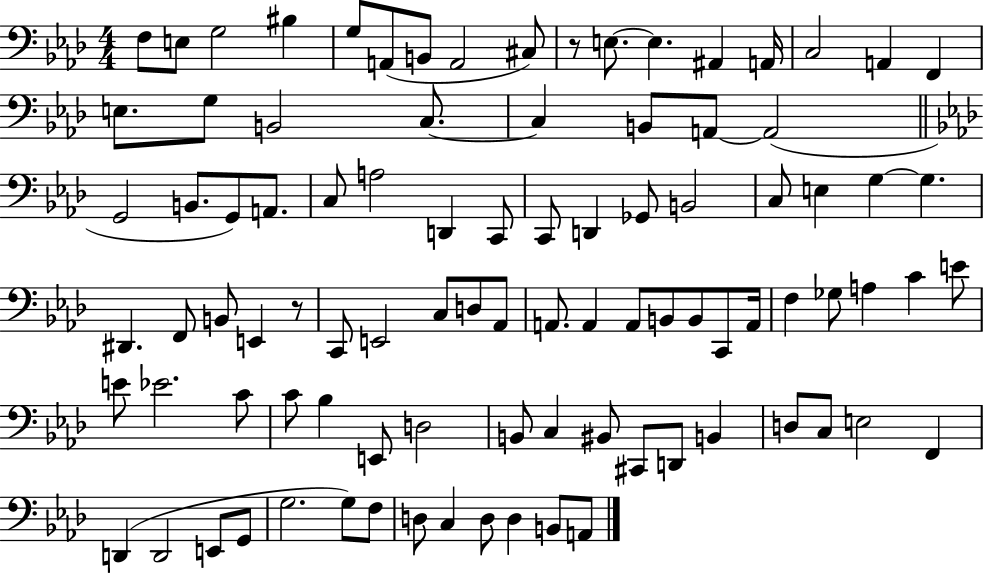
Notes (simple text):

F3/e E3/e G3/h B#3/q G3/e A2/e B2/e A2/h C#3/e R/e E3/e. E3/q. A#2/q A2/s C3/h A2/q F2/q E3/e. G3/e B2/h C3/e. C3/q B2/e A2/e A2/h G2/h B2/e. G2/e A2/e. C3/e A3/h D2/q C2/e C2/e D2/q Gb2/e B2/h C3/e E3/q G3/q G3/q. D#2/q. F2/e B2/e E2/q R/e C2/e E2/h C3/e D3/e Ab2/e A2/e. A2/q A2/e B2/e B2/e C2/e A2/s F3/q Gb3/e A3/q C4/q E4/e E4/e Eb4/h. C4/e C4/e Bb3/q E2/e D3/h B2/e C3/q B#2/e C#2/e D2/e B2/q D3/e C3/e E3/h F2/q D2/q D2/h E2/e G2/e G3/h. G3/e F3/e D3/e C3/q D3/e D3/q B2/e A2/e